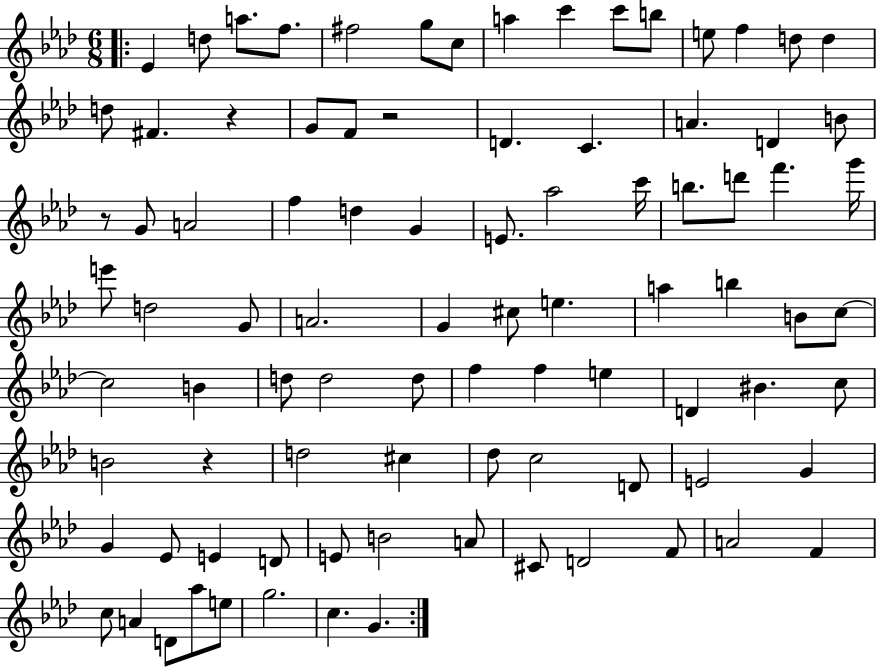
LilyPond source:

{
  \clef treble
  \numericTimeSignature
  \time 6/8
  \key aes \major
  \repeat volta 2 { \bar ".|:" ees'4 d''8 a''8. f''8. | fis''2 g''8 c''8 | a''4 c'''4 c'''8 b''8 | e''8 f''4 d''8 d''4 | \break d''8 fis'4. r4 | g'8 f'8 r2 | d'4. c'4. | a'4. d'4 b'8 | \break r8 g'8 a'2 | f''4 d''4 g'4 | e'8. aes''2 c'''16 | b''8. d'''8 f'''4. g'''16 | \break e'''8 d''2 g'8 | a'2. | g'4 cis''8 e''4. | a''4 b''4 b'8 c''8~ | \break c''2 b'4 | d''8 d''2 d''8 | f''4 f''4 e''4 | d'4 bis'4. c''8 | \break b'2 r4 | d''2 cis''4 | des''8 c''2 d'8 | e'2 g'4 | \break g'4 ees'8 e'4 d'8 | e'8 b'2 a'8 | cis'8 d'2 f'8 | a'2 f'4 | \break c''8 a'4 d'8 aes''8 e''8 | g''2. | c''4. g'4. | }
}